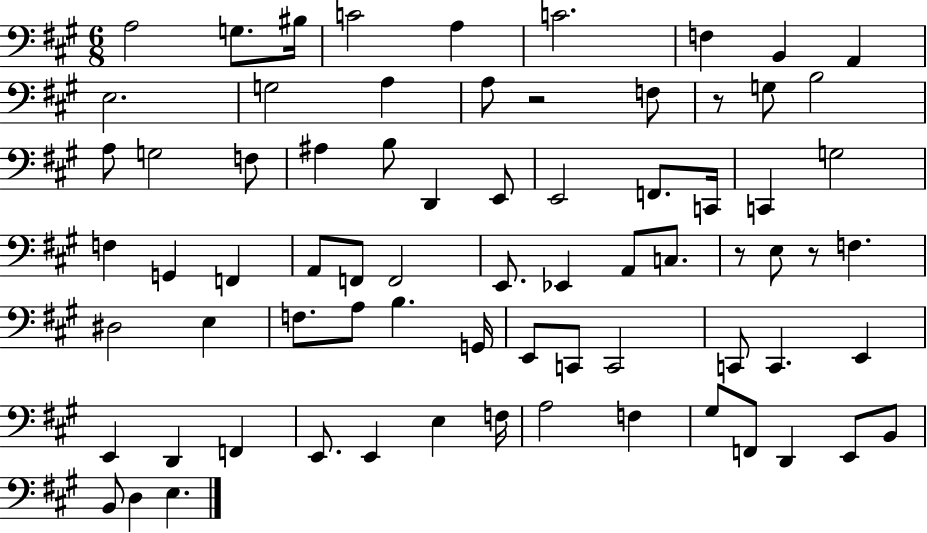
{
  \clef bass
  \numericTimeSignature
  \time 6/8
  \key a \major
  a2 g8. bis16 | c'2 a4 | c'2. | f4 b,4 a,4 | \break e2. | g2 a4 | a8 r2 f8 | r8 g8 b2 | \break a8 g2 f8 | ais4 b8 d,4 e,8 | e,2 f,8. c,16 | c,4 g2 | \break f4 g,4 f,4 | a,8 f,8 f,2 | e,8. ees,4 a,8 c8. | r8 e8 r8 f4. | \break dis2 e4 | f8. a8 b4. g,16 | e,8 c,8 c,2 | c,8 c,4. e,4 | \break e,4 d,4 f,4 | e,8. e,4 e4 f16 | a2 f4 | gis8 f,8 d,4 e,8 b,8 | \break b,8 d4 e4. | \bar "|."
}